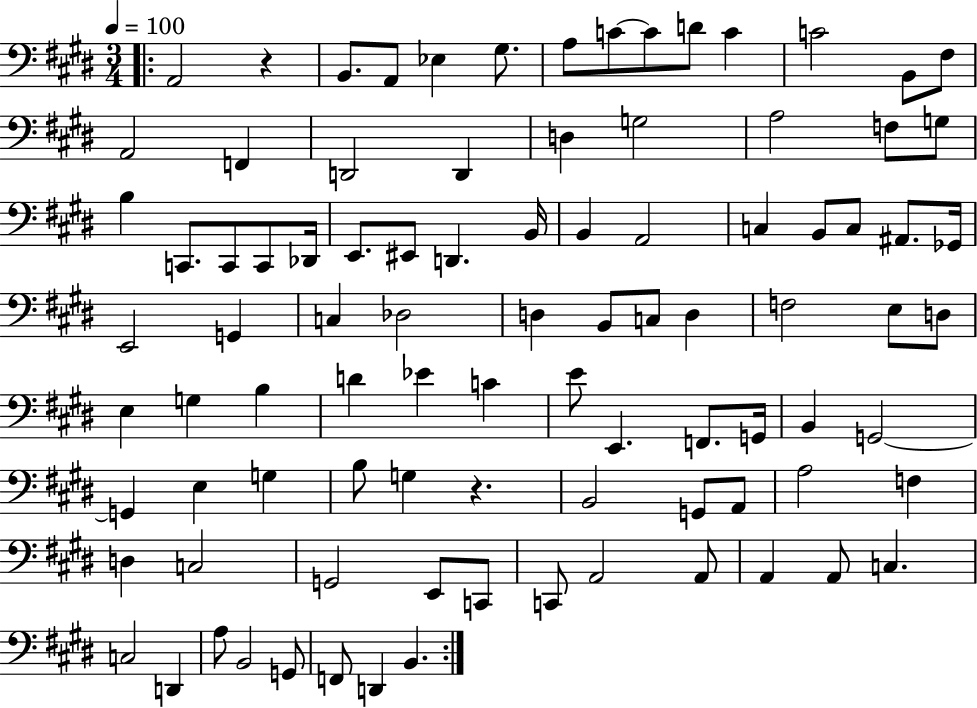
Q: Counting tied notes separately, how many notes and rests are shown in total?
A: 92